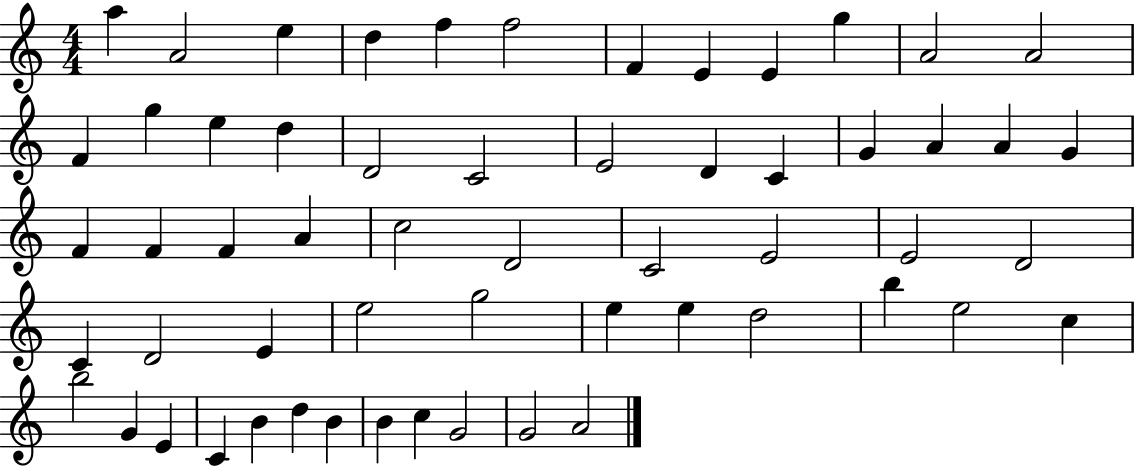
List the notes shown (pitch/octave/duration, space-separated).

A5/q A4/h E5/q D5/q F5/q F5/h F4/q E4/q E4/q G5/q A4/h A4/h F4/q G5/q E5/q D5/q D4/h C4/h E4/h D4/q C4/q G4/q A4/q A4/q G4/q F4/q F4/q F4/q A4/q C5/h D4/h C4/h E4/h E4/h D4/h C4/q D4/h E4/q E5/h G5/h E5/q E5/q D5/h B5/q E5/h C5/q B5/h G4/q E4/q C4/q B4/q D5/q B4/q B4/q C5/q G4/h G4/h A4/h